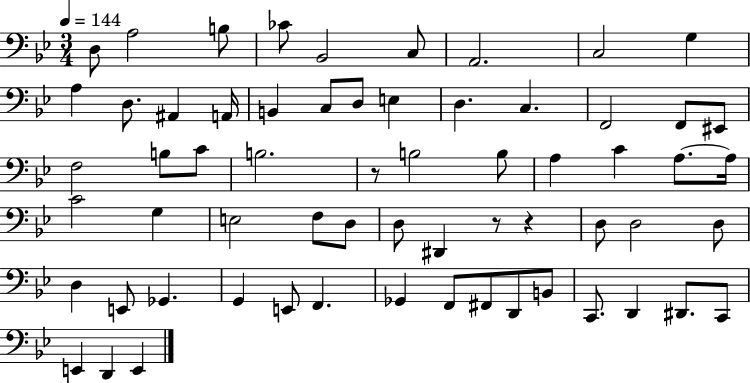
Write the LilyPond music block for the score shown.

{
  \clef bass
  \numericTimeSignature
  \time 3/4
  \key bes \major
  \tempo 4 = 144
  d8 a2 b8 | ces'8 bes,2 c8 | a,2. | c2 g4 | \break a4 d8. ais,4 a,16 | b,4 c8 d8 e4 | d4. c4. | f,2 f,8 eis,8 | \break f2 b8 c'8 | b2. | r8 b2 b8 | a4 c'4 a8.~ a16 | \break c'2 g4 | e2 f8 d8 | d8 dis,4 r8 r4 | d8 d2 d8 | \break d4 e,8 ges,4. | g,4 e,8 f,4. | ges,4 f,8 fis,8 d,8 b,8 | c,8. d,4 dis,8. c,8 | \break e,4 d,4 e,4 | \bar "|."
}